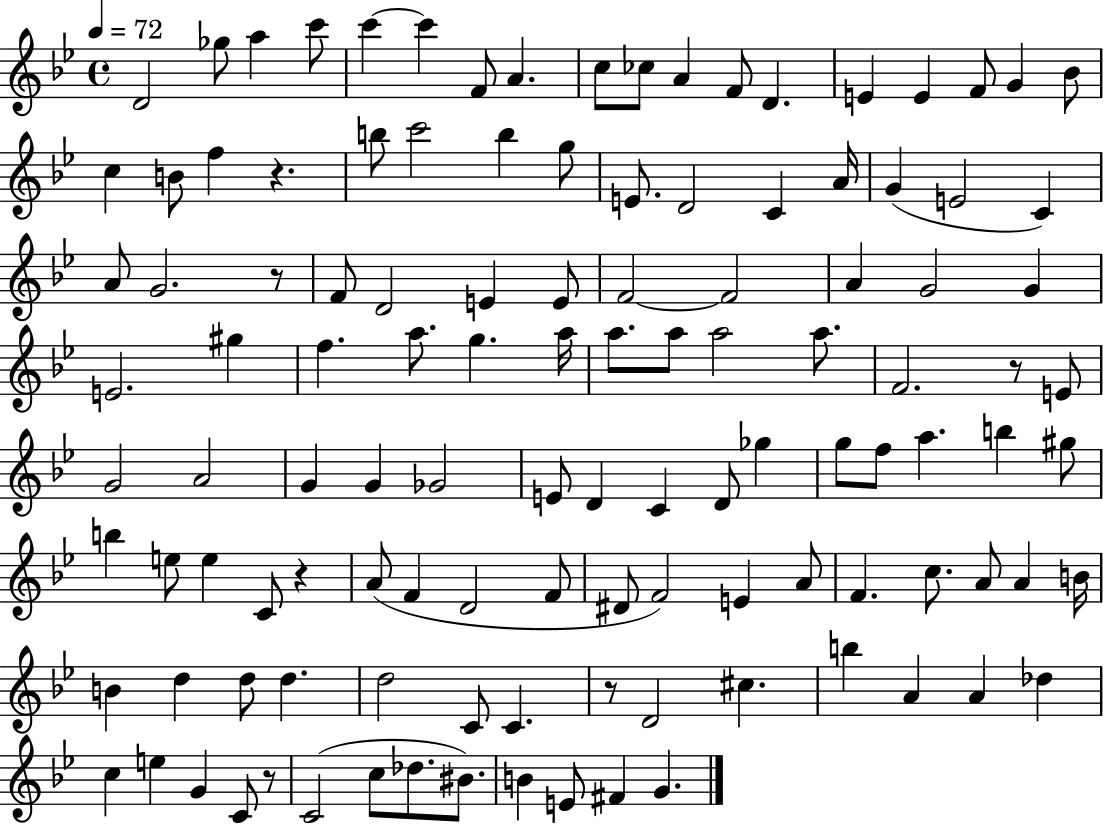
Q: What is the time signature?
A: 4/4